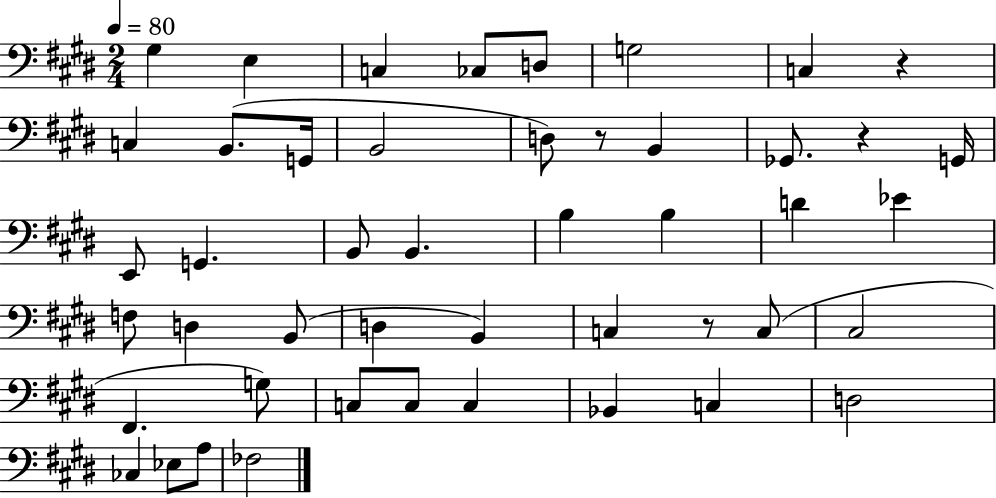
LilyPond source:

{
  \clef bass
  \numericTimeSignature
  \time 2/4
  \key e \major
  \tempo 4 = 80
  gis4 e4 | c4 ces8 d8 | g2 | c4 r4 | \break c4 b,8.( g,16 | b,2 | d8) r8 b,4 | ges,8. r4 g,16 | \break e,8 g,4. | b,8 b,4. | b4 b4 | d'4 ees'4 | \break f8 d4 b,8( | d4 b,4) | c4 r8 c8( | cis2 | \break fis,4. g8) | c8 c8 c4 | bes,4 c4 | d2 | \break ces4 ees8 a8 | fes2 | \bar "|."
}